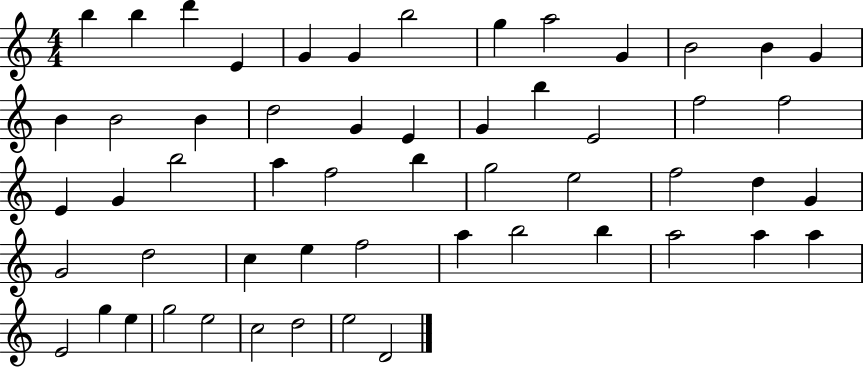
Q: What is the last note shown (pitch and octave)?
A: D4